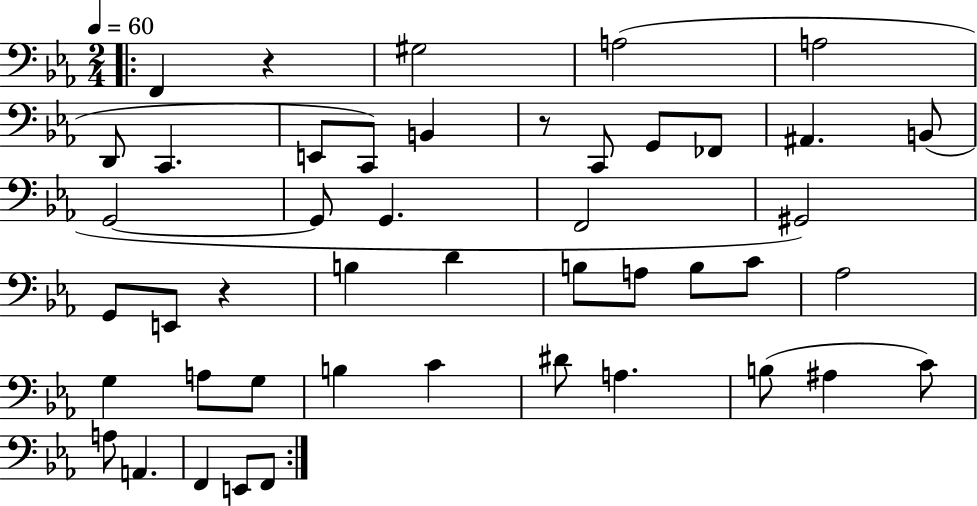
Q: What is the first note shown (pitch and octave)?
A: F2